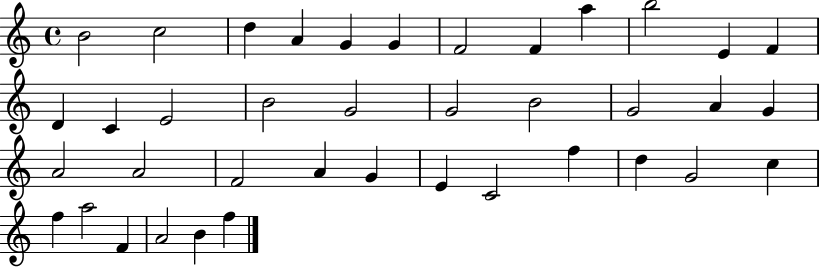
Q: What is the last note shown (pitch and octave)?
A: F5